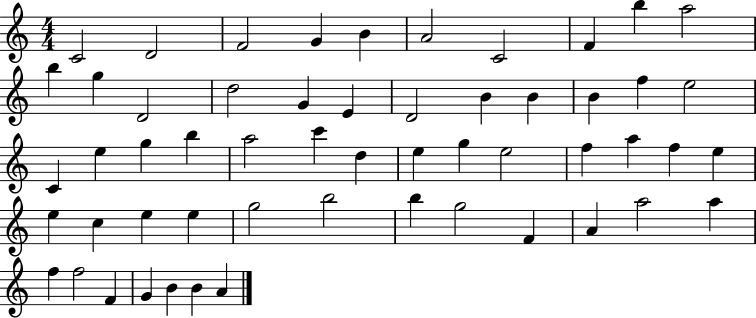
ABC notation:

X:1
T:
M:4/4
L:1/8
K:C
C4 D4 | F4 G2 B2 | A4 C4 | F2 b2 a4 |
b2 g2 D4 | d4 G2 E2 | D4 B2 B2 | B2 f2 e4 |
C2 e2 g2 b2 | a4 c'2 d2 | e2 g2 e4 | f2 a2 f2 e2 |
e2 c2 e2 e2 | g4 b4 | b2 g4 F2 | A2 a4 a2 |
f2 f4 F2 | G2 B2 B2 A2 |]